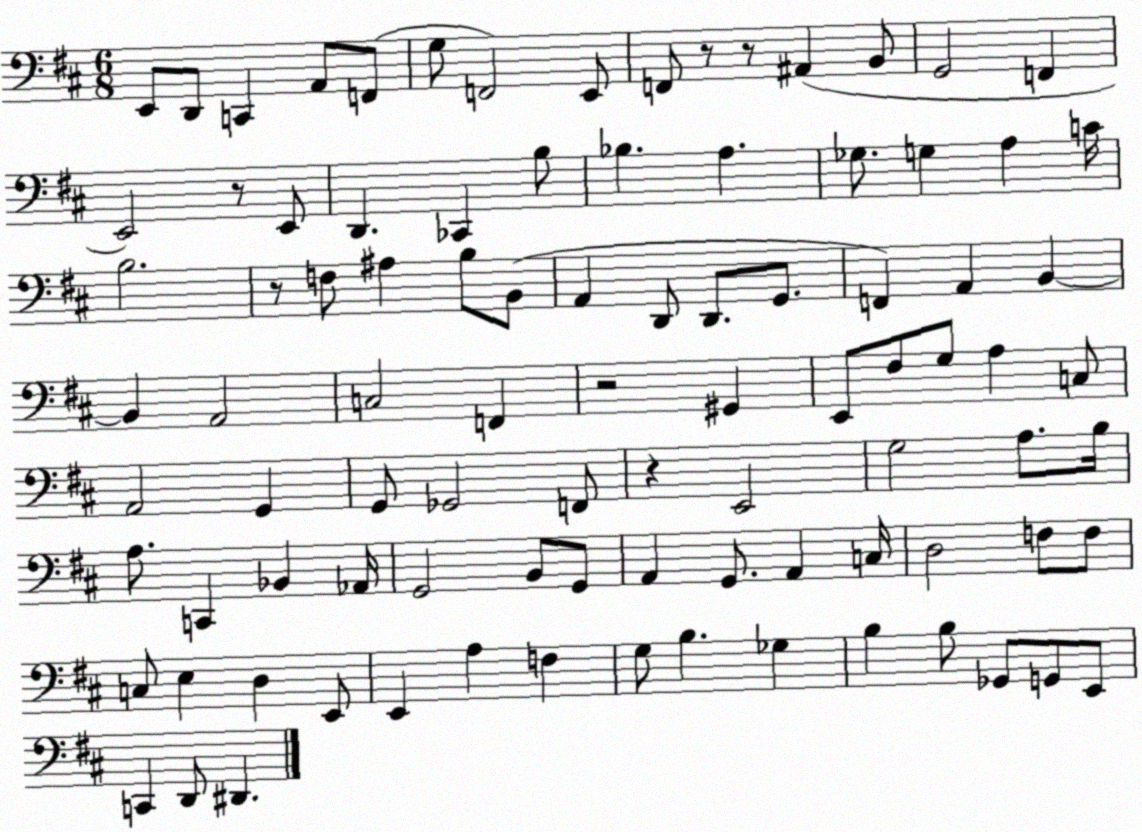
X:1
T:
M:6/8
L:1/8
K:D clef=bass
E,, D,, =C,,2 A,, (=F,, | G, =F,,4) E,, | =F,, z z (^A,,2 B,, | G,,4 =F,,2 |
E,,4) z E,, | D,,3 _C,,2 B, | _B,3 A,3 | _G,3/2 =G,2 A,2 =C/2 |
B,6 | z =F, ^A,2 B, (B,, | A,,2 D,, D,,3/2 G,,3/2 | =F,,2) A,,2 B,,2- |
B,,2 A,,4 | =C,4 =F,,2 | z4 ^G,,2 | E,, F, G, A,2 =C, |
A,,4 G,,2 | G,, _G,,4 =F,, | z2 E,,4 | G,4 A,3/2 B,/2 |
A,3/2 =C,,2 _B,,2 _A,,/2 | G,,4 B,, G,, | A,,2 G,,3/2 A,,2 =C,/2 | D,4 =F, =F, |
=C, E,2 D,2 E,, | E,,2 A,2 =F,2 | G, B,3 _G,2 | B,2 B, _G,, =G,, E,, |
=C,,2 D,, ^D,,3 |]